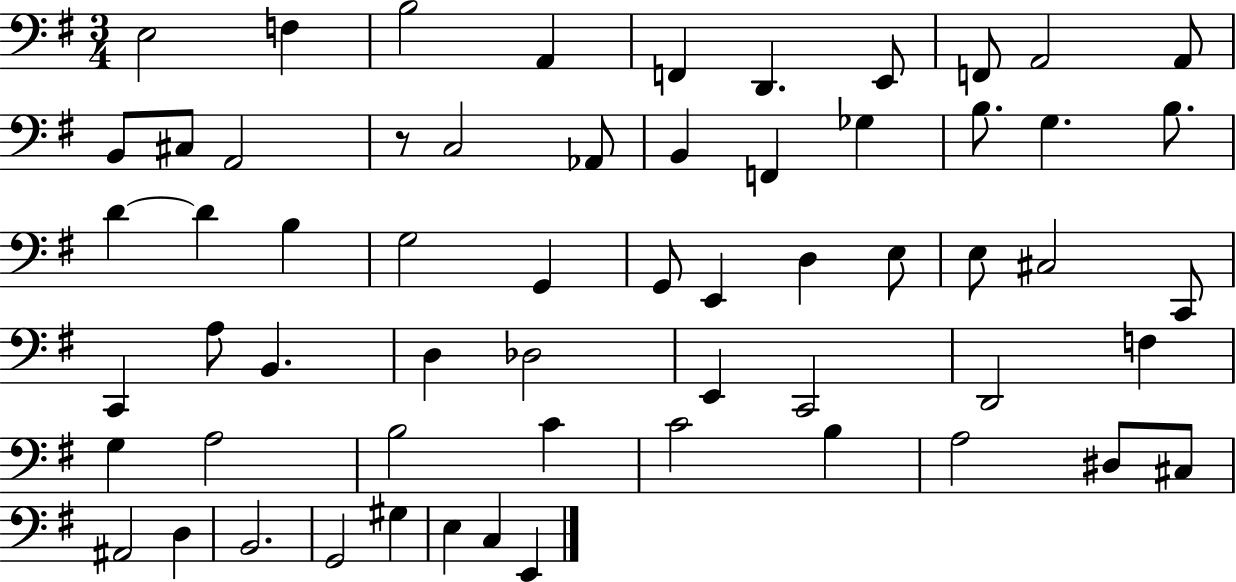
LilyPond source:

{
  \clef bass
  \numericTimeSignature
  \time 3/4
  \key g \major
  e2 f4 | b2 a,4 | f,4 d,4. e,8 | f,8 a,2 a,8 | \break b,8 cis8 a,2 | r8 c2 aes,8 | b,4 f,4 ges4 | b8. g4. b8. | \break d'4~ d'4 b4 | g2 g,4 | g,8 e,4 d4 e8 | e8 cis2 c,8 | \break c,4 a8 b,4. | d4 des2 | e,4 c,2 | d,2 f4 | \break g4 a2 | b2 c'4 | c'2 b4 | a2 dis8 cis8 | \break ais,2 d4 | b,2. | g,2 gis4 | e4 c4 e,4 | \break \bar "|."
}